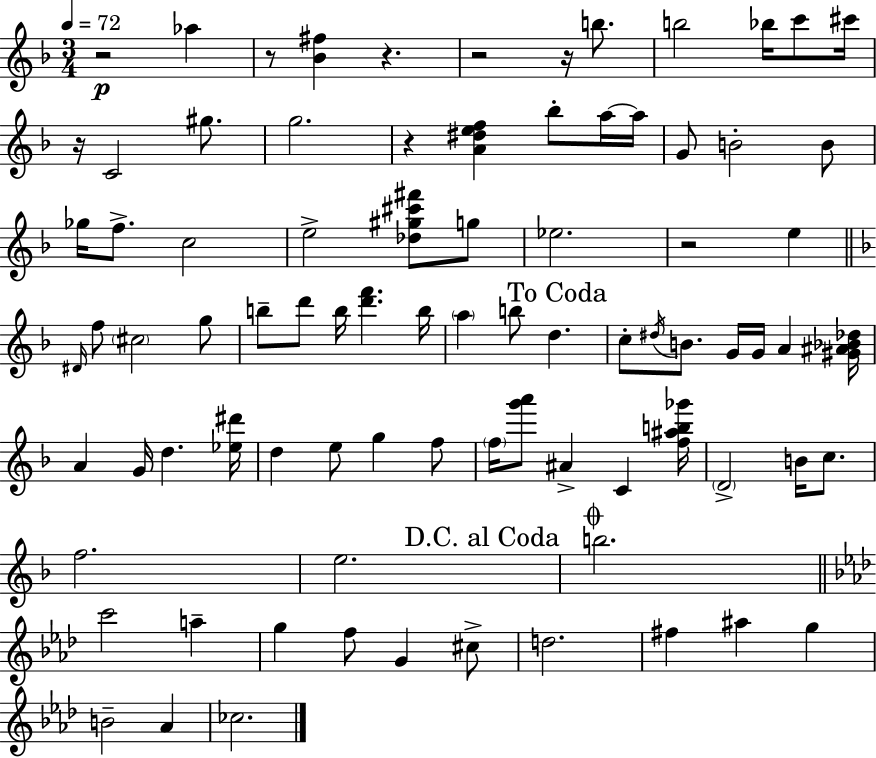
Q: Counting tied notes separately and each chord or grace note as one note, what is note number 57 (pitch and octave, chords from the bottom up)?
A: [F5,A#5,B5,Gb6]